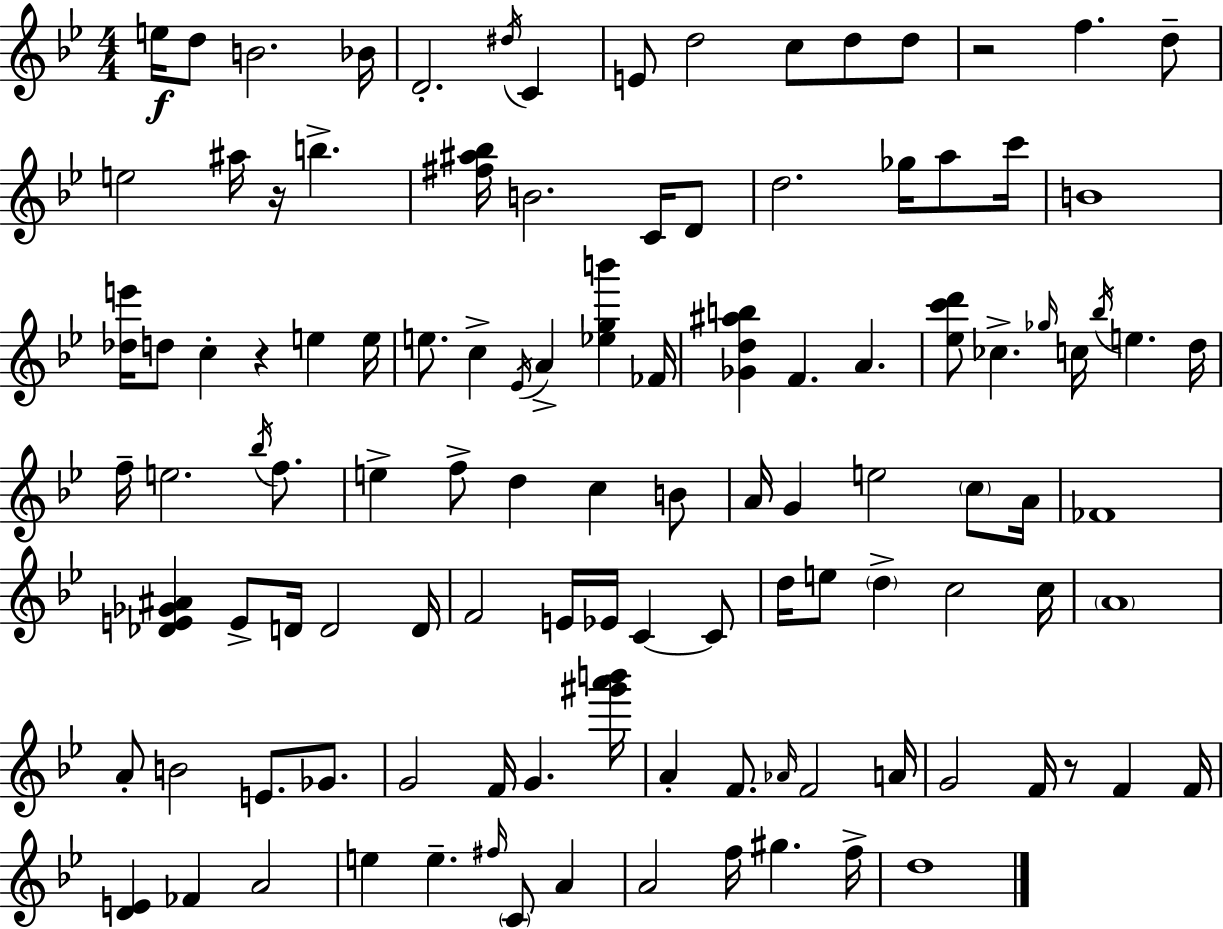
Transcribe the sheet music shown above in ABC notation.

X:1
T:
M:4/4
L:1/8
K:Gm
!f!=e/2 d =B6 _B/2 | .D6 {/^d/2} C2 | =E d4 c d d | z4 f3 !tenuto!d |
=e4 ^a/2 z/2 !accent!=b3 | [^f^ab]/2 =B6 C/2 D | d6 _g/2 a c'/2 | =B8 |
[_d=e']/2 =d .c2 z2 =e2 =e/2 | =e3/2 !accent!c2 {/_E/2} !accent!A2 [_eg=b']2 _F/2 | [_Gd^a=b]2 F3 =A3 | [ec'd'] !accent!_c3 {_g/2} =c/2 {/b/2} =e3 d/2 |
!tenuto!f/2 =e6 {/b/2} f3/2 | !accent!=e2 !accent!f d2 c2 =B | A/2 G2 =e4 c A/2 | _F8 |
[_D=E_G^A]2 !accent!=E =D/2 =D4 =D/2 | F4 =E/2 _E/2 C2- C | d/2 =e !accent!d2 c4 c/2 | A8 |
.A =B4 =E3/2 _G3/2 | G4 F/2 G3 [^g'a'=b']/2 | .A2 F3/2 {_A/2} F4 =A/2 | G4 F/2 z F2 F/2 |
[D=E]2 _F2 A4 | =e2 !tenuto!=e3 {^f/2} C A2 | A4 f/2 ^g3 !accent!f/2 | d8 |]